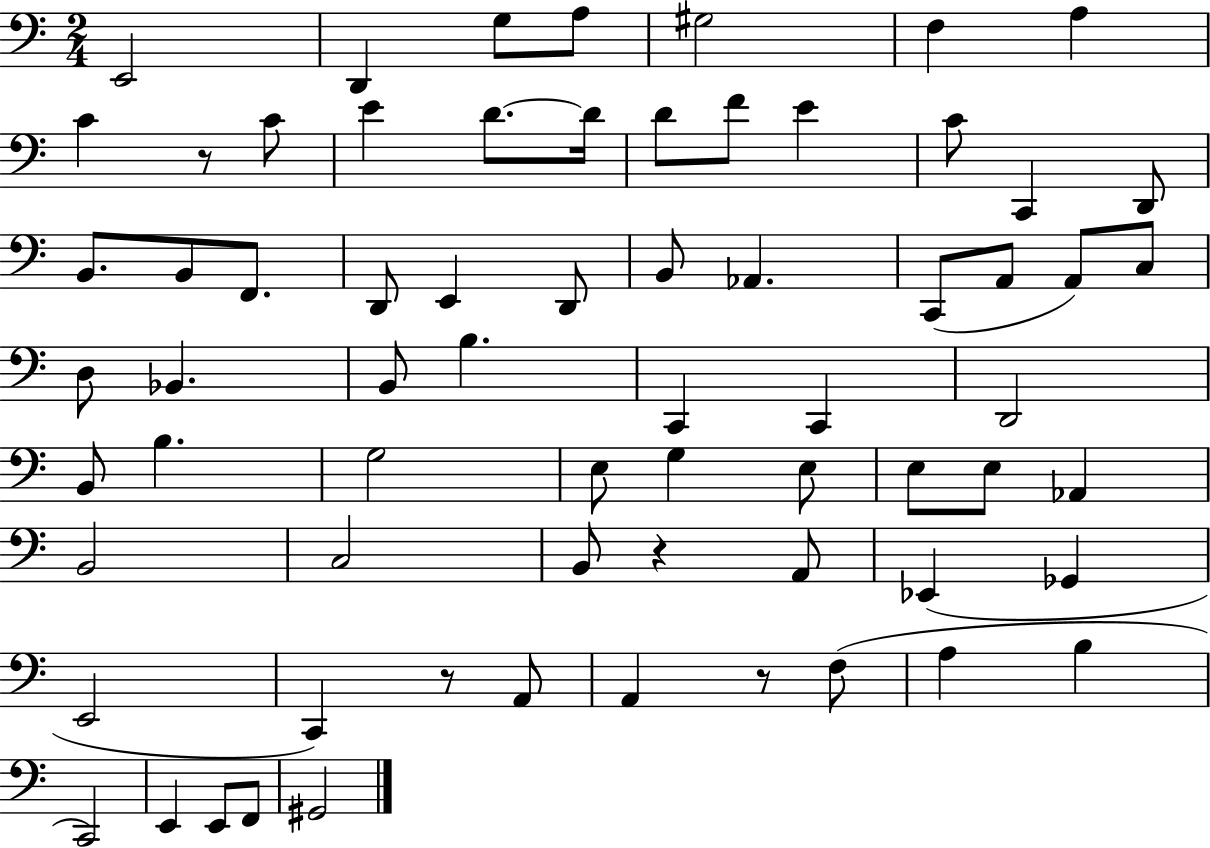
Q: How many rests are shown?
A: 4